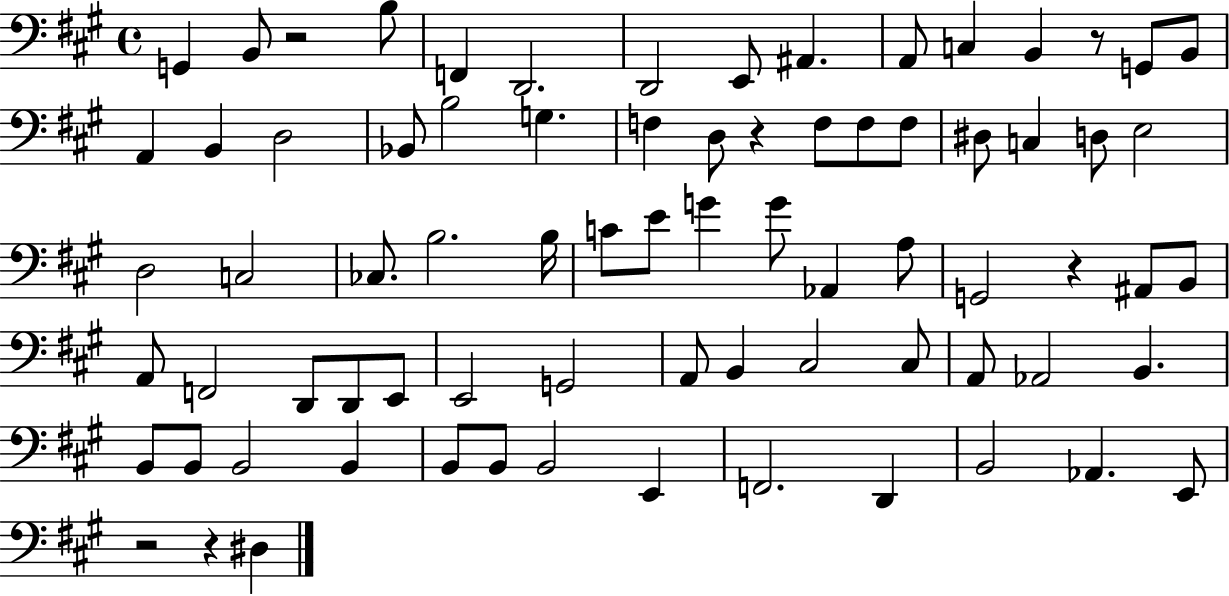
G2/q B2/e R/h B3/e F2/q D2/h. D2/h E2/e A#2/q. A2/e C3/q B2/q R/e G2/e B2/e A2/q B2/q D3/h Bb2/e B3/h G3/q. F3/q D3/e R/q F3/e F3/e F3/e D#3/e C3/q D3/e E3/h D3/h C3/h Cb3/e. B3/h. B3/s C4/e E4/e G4/q G4/e Ab2/q A3/e G2/h R/q A#2/e B2/e A2/e F2/h D2/e D2/e E2/e E2/h G2/h A2/e B2/q C#3/h C#3/e A2/e Ab2/h B2/q. B2/e B2/e B2/h B2/q B2/e B2/e B2/h E2/q F2/h. D2/q B2/h Ab2/q. E2/e R/h R/q D#3/q